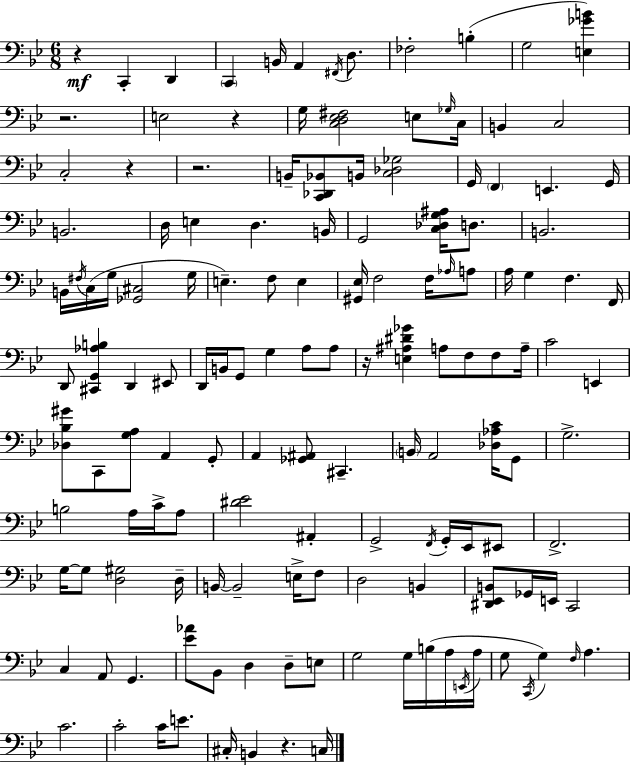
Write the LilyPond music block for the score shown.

{
  \clef bass
  \numericTimeSignature
  \time 6/8
  \key g \minor
  r4\mf c,4-. d,4 | \parenthesize c,4 b,16 a,4 \acciaccatura { fis,16 } d8. | fes2-. b4-.( | g2 <e ges' b'>4) | \break r2. | e2 r4 | g16 <c d ees fis>2 e8 \grace { ges16 } c16 | b,4 c2 | \break c2-. r4 | r2. | b,16-- <c, des, bes,>8 b,16 <c des ges>2 | g,16 \parenthesize f,4 e,4. g,16 | \break b,2. | d16 e4 d4. b,16 | g,2 <c des g ais>16 d8. | b,2. | \break b,16 \acciaccatura { fis16 } c16( g16 <ges, cis>2 g16 | e4.--) f8 e4 | <gis, ees>16 f2 f16 \grace { aes16 } a8 | a16 g4 f4. f,16 | \break d,8 <cis, g, aes b>4 d,4 eis,8 | d,16 b,16 g,8 g4 a8 a8 | r16 <e ais dis' ges'>4 a8 f8 f8 a16-- | c'2 e,4 | \break <des bes gis'>8 c,8 <g a>8 a,4 g,8-. | a,4 <ges, ais,>8 cis,4.-- | \parenthesize b,16 a,2 <des aes c'>16 g,8 | g2.-> | \break b2 a16 c'16-> a8 | <dis' ees'>2 ais,4-. | g,2-> \acciaccatura { f,16 } g,16-. ees,16 eis,8 | f,2.-> | \break g16~ g8 <d gis>2 d16-- | b,16~ b,2-- e16-> f8 | d2 b,4 | <dis, ees, b,>8 ges,16 e,16 c,2 | \break c4 a,8 g,4. | <ees' aes'>8 bes,8 d4 d8-- e8 | g2 g16 b16( a16 \acciaccatura { e,16 } a16 | g8 \acciaccatura { c,16 }) g4 \grace { f16 } a4. | \break c'2. | c'2-. c'16 e'8. | cis16-. b,4 r4. c16 | \bar "|."
}